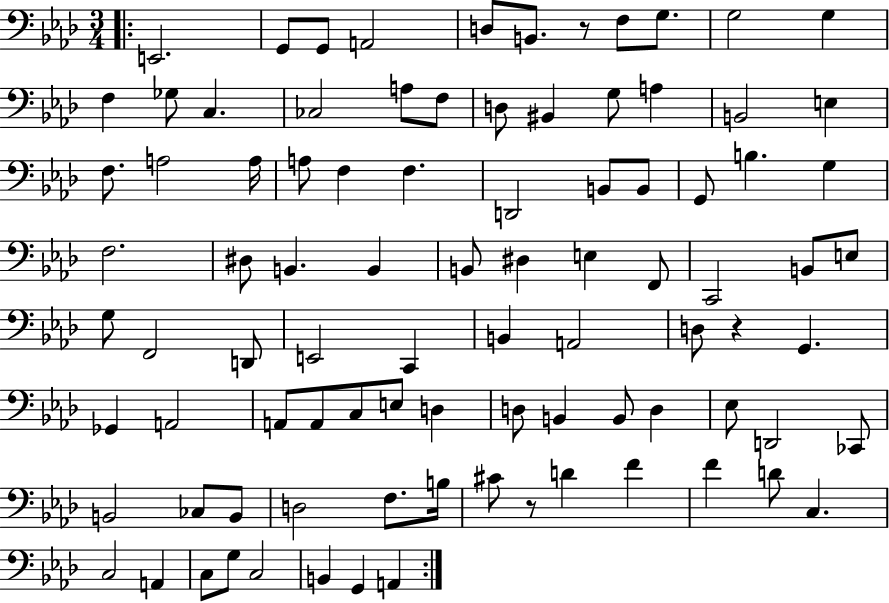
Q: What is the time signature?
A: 3/4